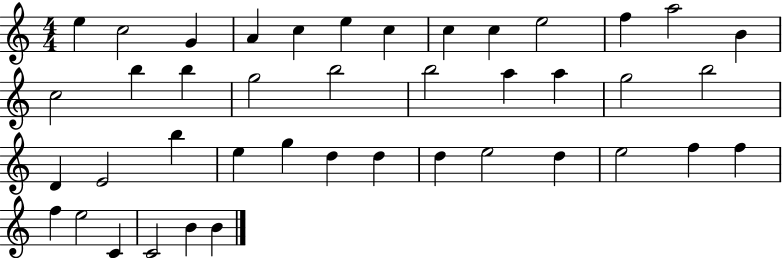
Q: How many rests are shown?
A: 0